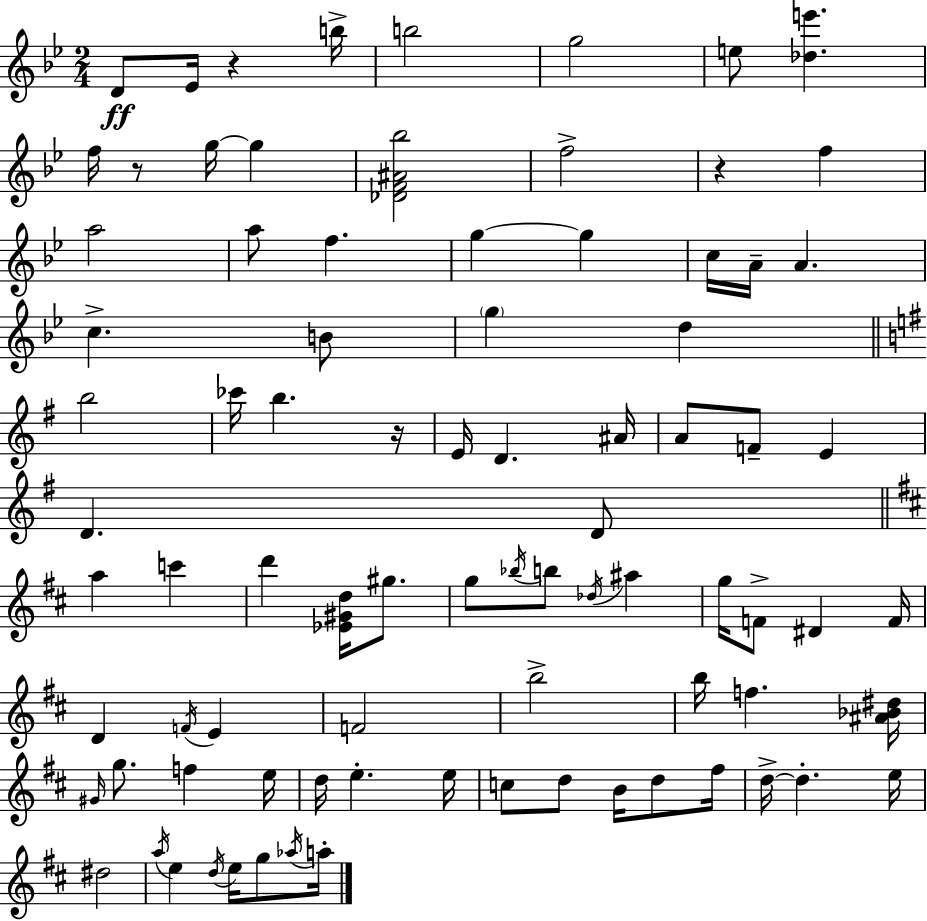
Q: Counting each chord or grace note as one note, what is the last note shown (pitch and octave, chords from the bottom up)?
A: A5